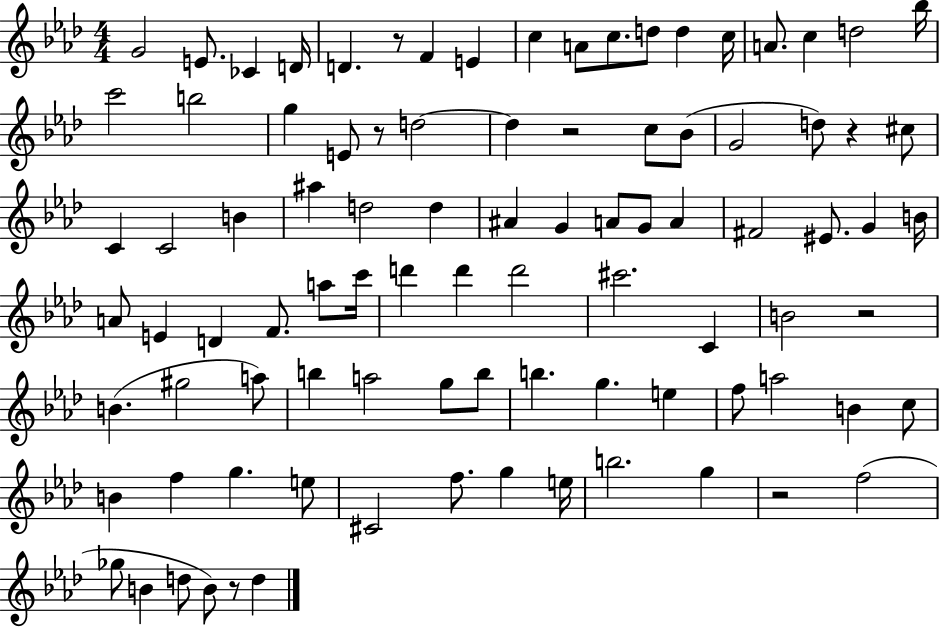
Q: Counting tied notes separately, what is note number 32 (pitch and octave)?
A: A#5